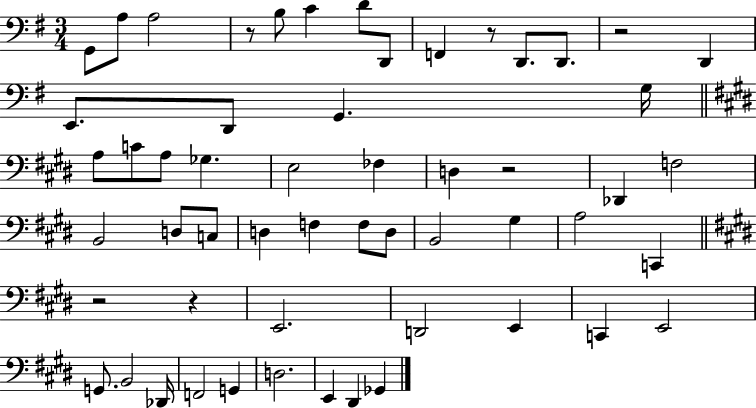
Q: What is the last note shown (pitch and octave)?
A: Gb2